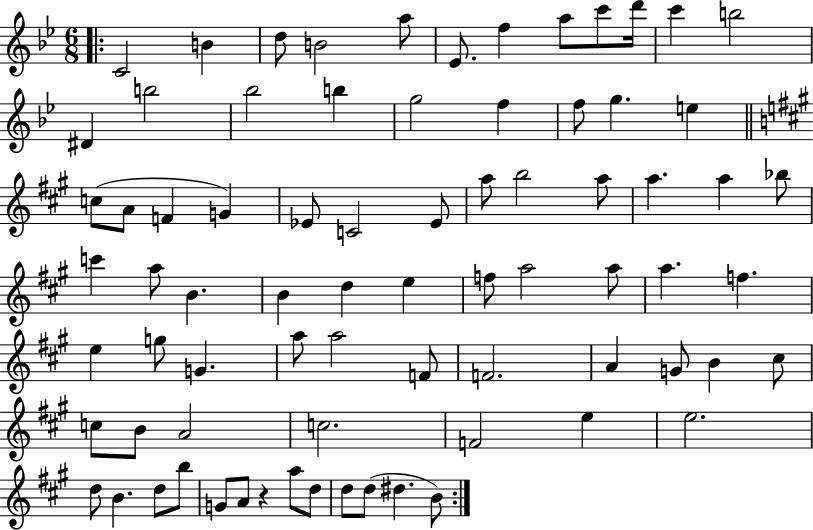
X:1
T:
M:6/8
L:1/8
K:Bb
|: C4 =B2 | d =B4 a | E3/2 f2 a c' d'/2 | c'2 =b4 |
^D2 =b4 | b4 =b2 | g4 f2 | f g3 =e2 ||
K:A
(=c A =F2 =G2) | _E =C4 _E | a b4 a | a3 a2 _b |
=c'2 a B3 | B2 d2 e2 | =f a4 a | a3 =f3 |
e2 =g =G3 | a a4 =F | =F6 | A2 =G B2 c |
=c B A4 | =c6 | =F4 e2 | e6 |
d B3 d b | =G A z2 a d | d (d ^d3 B) :|